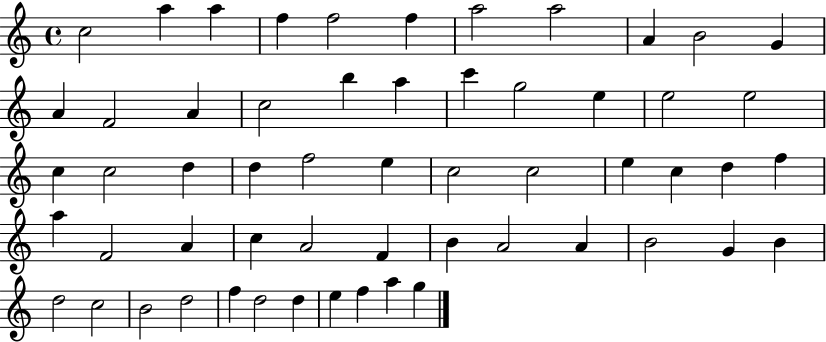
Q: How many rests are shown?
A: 0